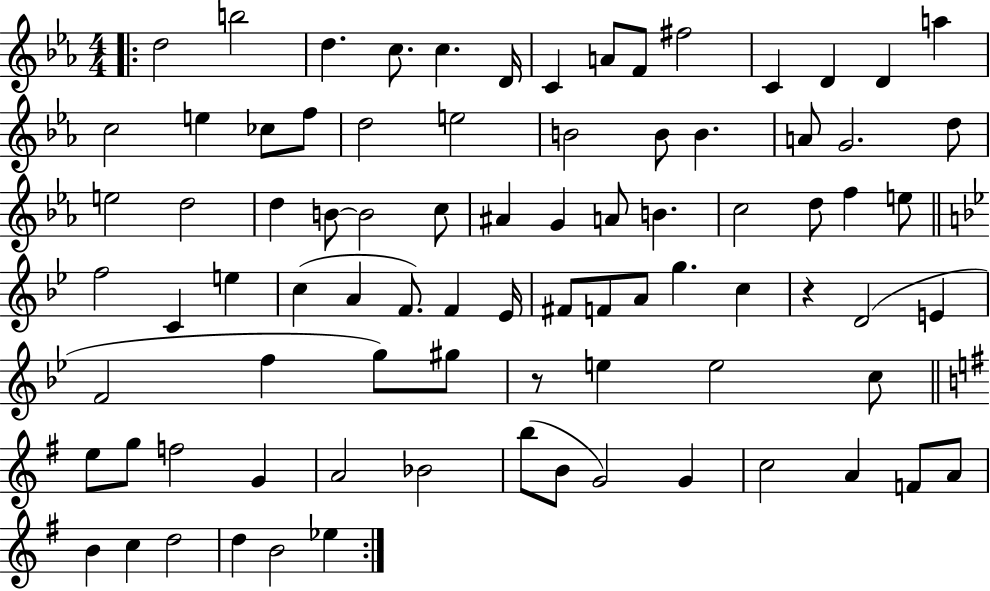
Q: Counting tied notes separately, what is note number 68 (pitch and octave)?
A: Bb4